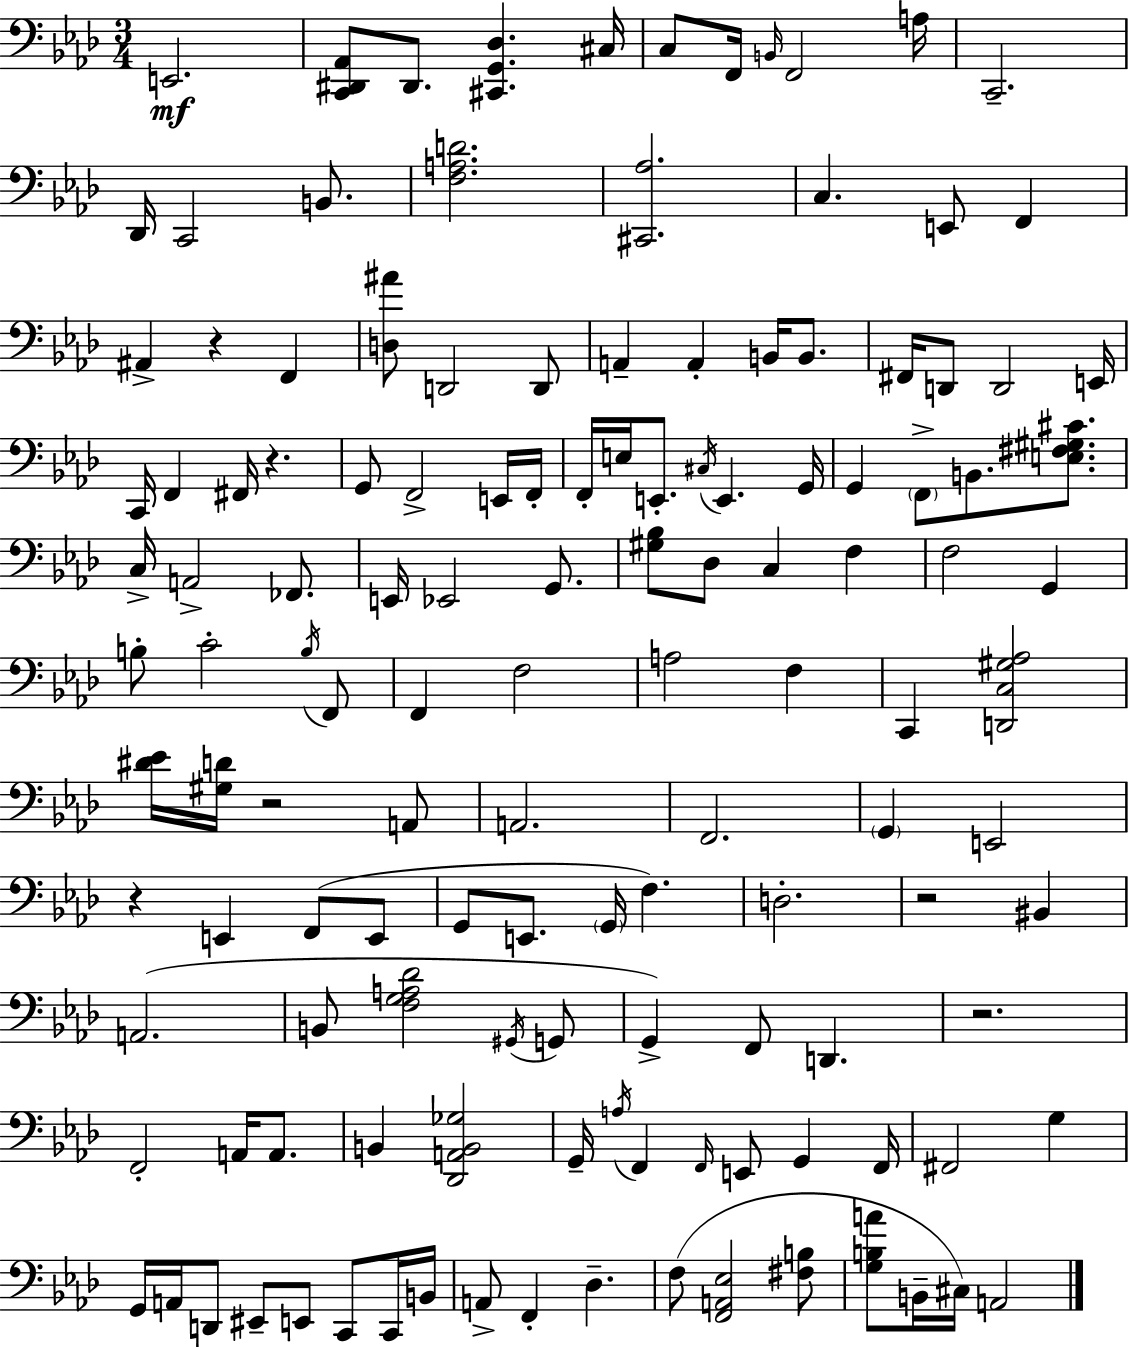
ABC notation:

X:1
T:
M:3/4
L:1/8
K:Ab clef=bass
!mf!=E,,6 | [C,,^D,,A,,] ^D,,3/2 [^C,,G,,_D,]3 ^C,/2 | C, F,,/2 {=B,,/2} F,,4 =A,/2 | !tenuto!C,,6 |
D,,/2 C,,4 =B,,3/2 | [F,=A,=D]6 | [^C,,A,]6 | C,3 =E,, F,,2 |
!accent!^A,,2 z2 F,,2 | [=D,^A] =D,,4 =D,, | !tenuto!=A,,2 .=A,,2 =B,,/2 =B,,3/2 | ^F,,/2 =D,, =D,,4 =E,,/2 |
C,,/2 F,,2 ^F,,/2 z3 | G,, !accent!F,,4 =E,,/2 .F,,/2 | .F,,/2 =E,/2 .=E,,3/2 {/^C,/2} =E,,3 G,,/2 | G,,2 !accent!F,, =B,,3/2 [=E,^F,^G,^C]3/2 |
!accent!C,/2 !accent!=A,,4 _F,,3/2 | =E,,/2 _E,,4 G,,3/2 | [^G,B,] D, C,2 F,2 | F,4 G,,2 |
.=B, .C4 {/=B,/2} F,, | F,,2 F,4 | =A,4 F,2 | C,,2 [=D,,C,^G,A,]4 |
[^DE]/2 [^G,=D]/2 z4 =A,, | =A,,6 | F,,6 | G,,2 =E,,4 |
z2 =E,,2 (F,, =E,, | G,, =E,,3/2 G,,/2 F,3) | .=D,6 | z4 ^B,,2 |
(=A,,6 | =B,, [F,G,=A,D]4 {/^G,,/2} =G,, | !accent!G,,2) F,, =D,,3 | z6 |
.F,,4 =A,,/2 =A,,3/2 | =B,,2 [D,,=A,,=B,,_G,]4 | !tenuto!G,,/2 {/=A,/2} F,,2 {F,,/2} =E,, G,,2 F,,/2 | ^F,,4 G,2 |
G,,/2 =A,,/2 =D,, !tenuto!^E,, =E,, C,, C,,/2 =B,,/2 | !accent!=A,, .F,,2 !tenuto!D,3 | (F, [F,,=A,,E,]4 [^F,=B,] | [G,=B,=A] !tenuto!=B,,/2 ^C,/2) =A,,4 |]